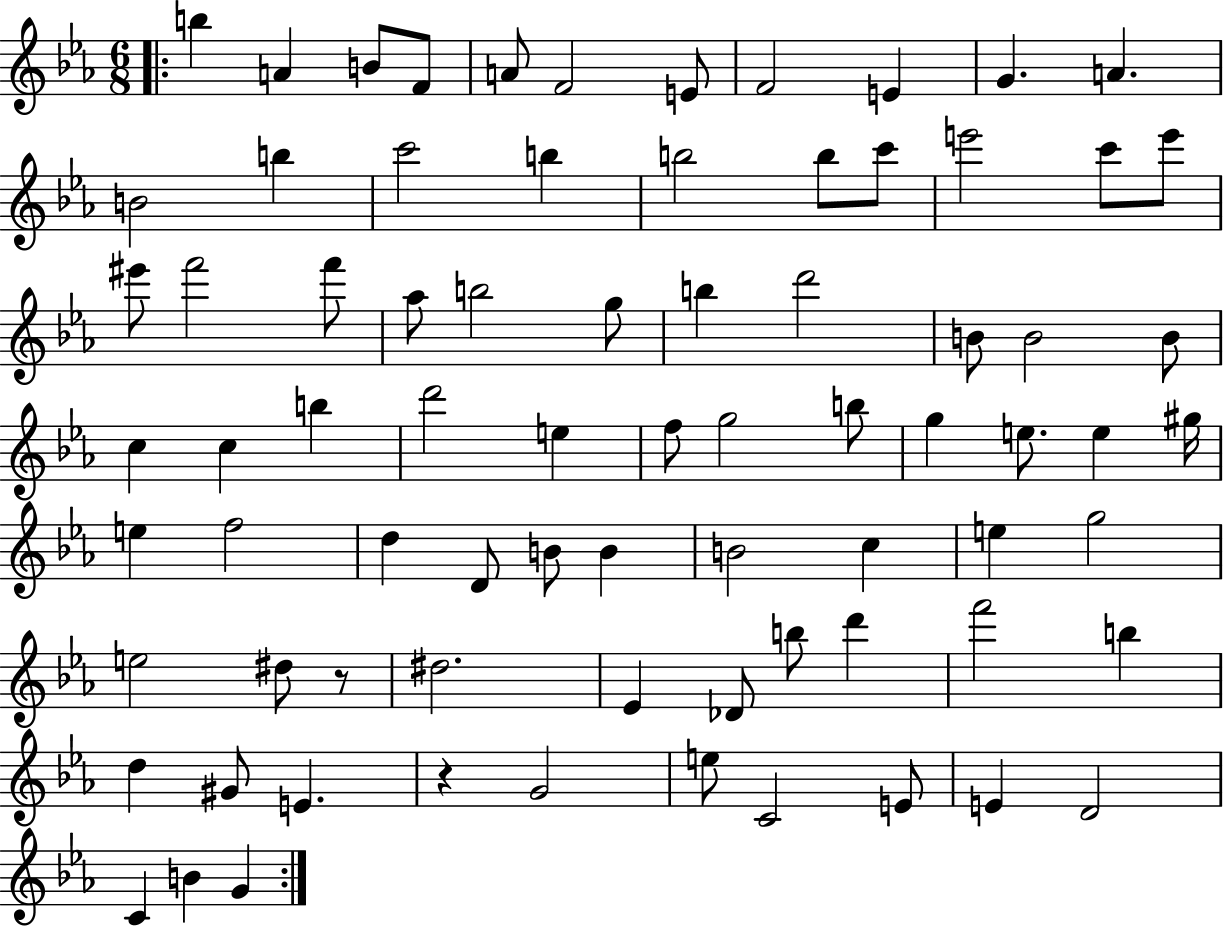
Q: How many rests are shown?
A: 2